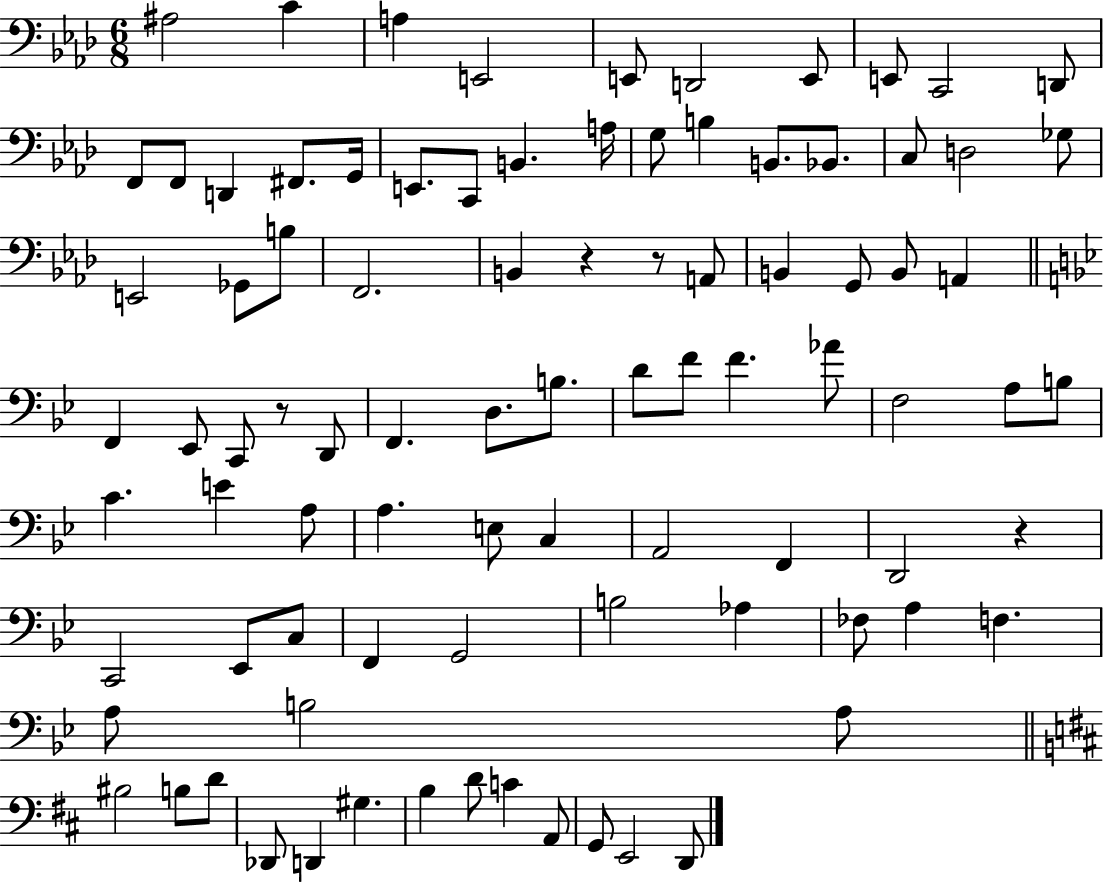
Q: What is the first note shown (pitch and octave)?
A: A#3